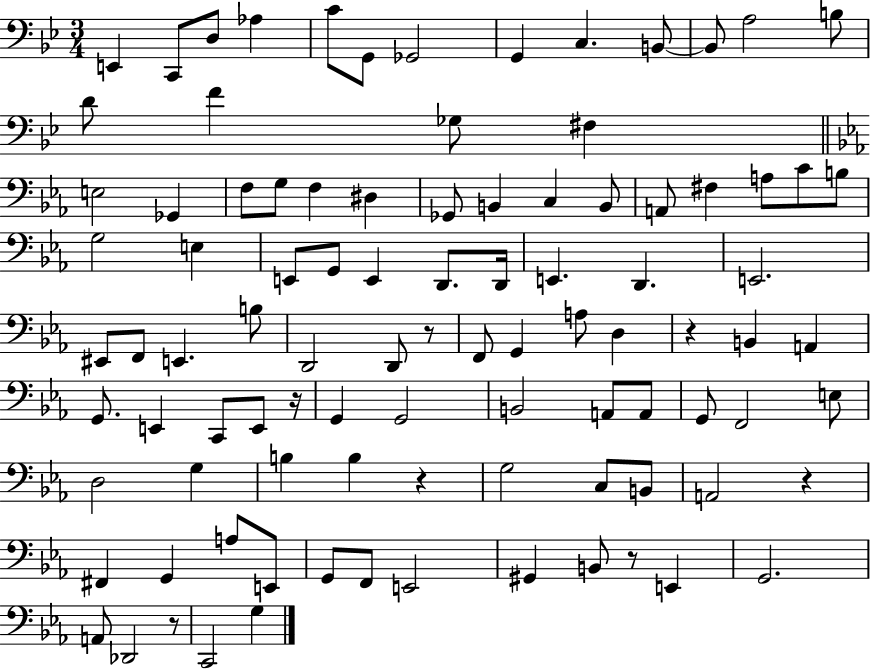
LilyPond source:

{
  \clef bass
  \numericTimeSignature
  \time 3/4
  \key bes \major
  e,4 c,8 d8 aes4 | c'8 g,8 ges,2 | g,4 c4. b,8~ | b,8 a2 b8 | \break d'8 f'4 ges8 fis4 | \bar "||" \break \key c \minor e2 ges,4 | f8 g8 f4 dis4 | ges,8 b,4 c4 b,8 | a,8 fis4 a8 c'8 b8 | \break g2 e4 | e,8 g,8 e,4 d,8. d,16 | e,4. d,4. | e,2. | \break eis,8 f,8 e,4. b8 | d,2 d,8 r8 | f,8 g,4 a8 d4 | r4 b,4 a,4 | \break g,8. e,4 c,8 e,8 r16 | g,4 g,2 | b,2 a,8 a,8 | g,8 f,2 e8 | \break d2 g4 | b4 b4 r4 | g2 c8 b,8 | a,2 r4 | \break fis,4 g,4 a8 e,8 | g,8 f,8 e,2 | gis,4 b,8 r8 e,4 | g,2. | \break a,8 des,2 r8 | c,2 g4 | \bar "|."
}